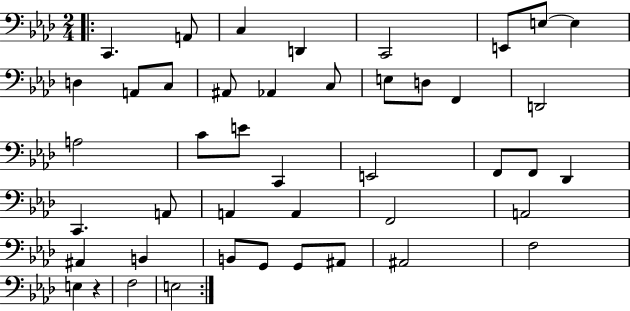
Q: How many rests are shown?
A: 1